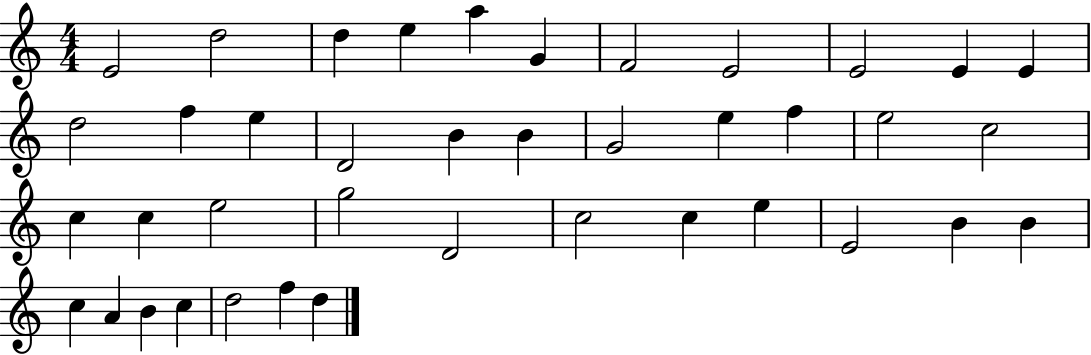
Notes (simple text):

E4/h D5/h D5/q E5/q A5/q G4/q F4/h E4/h E4/h E4/q E4/q D5/h F5/q E5/q D4/h B4/q B4/q G4/h E5/q F5/q E5/h C5/h C5/q C5/q E5/h G5/h D4/h C5/h C5/q E5/q E4/h B4/q B4/q C5/q A4/q B4/q C5/q D5/h F5/q D5/q